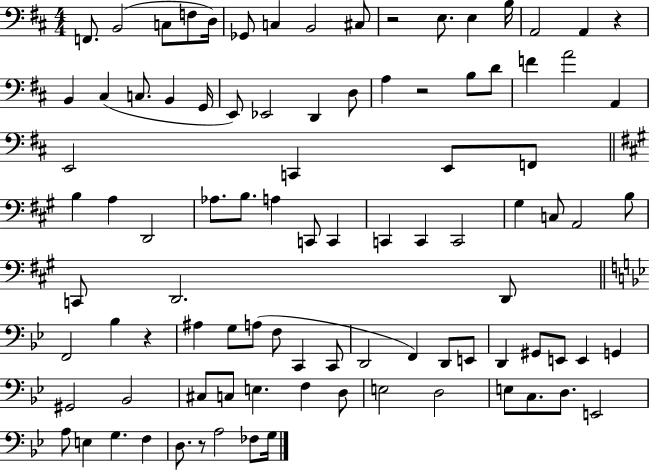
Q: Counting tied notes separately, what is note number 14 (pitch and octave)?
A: A2